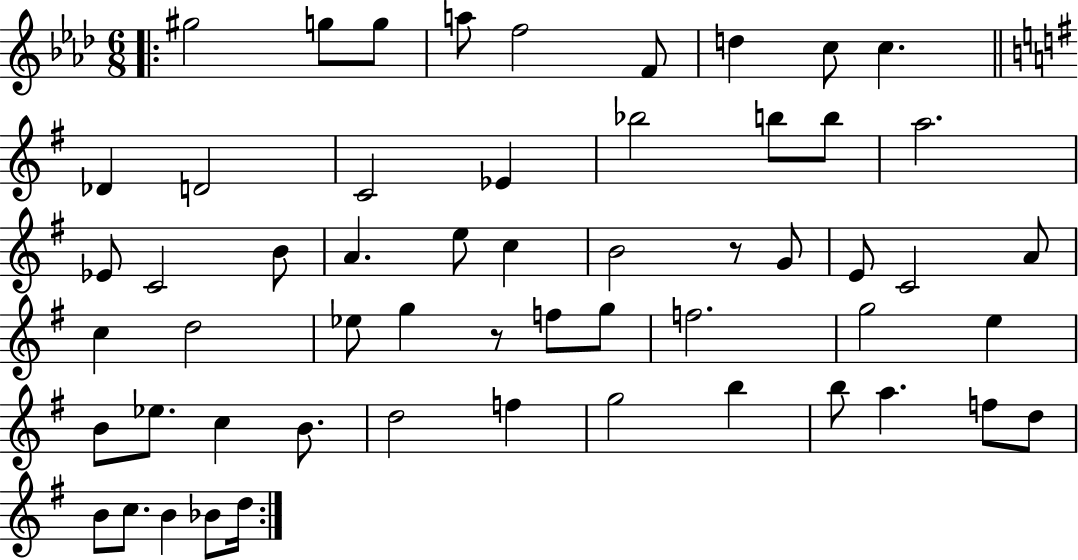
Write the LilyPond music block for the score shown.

{
  \clef treble
  \numericTimeSignature
  \time 6/8
  \key aes \major
  \repeat volta 2 { \bar ".|:" gis''2 g''8 g''8 | a''8 f''2 f'8 | d''4 c''8 c''4. | \bar "||" \break \key e \minor des'4 d'2 | c'2 ees'4 | bes''2 b''8 b''8 | a''2. | \break ees'8 c'2 b'8 | a'4. e''8 c''4 | b'2 r8 g'8 | e'8 c'2 a'8 | \break c''4 d''2 | ees''8 g''4 r8 f''8 g''8 | f''2. | g''2 e''4 | \break b'8 ees''8. c''4 b'8. | d''2 f''4 | g''2 b''4 | b''8 a''4. f''8 d''8 | \break b'8 c''8. b'4 bes'8 d''16 | }
}